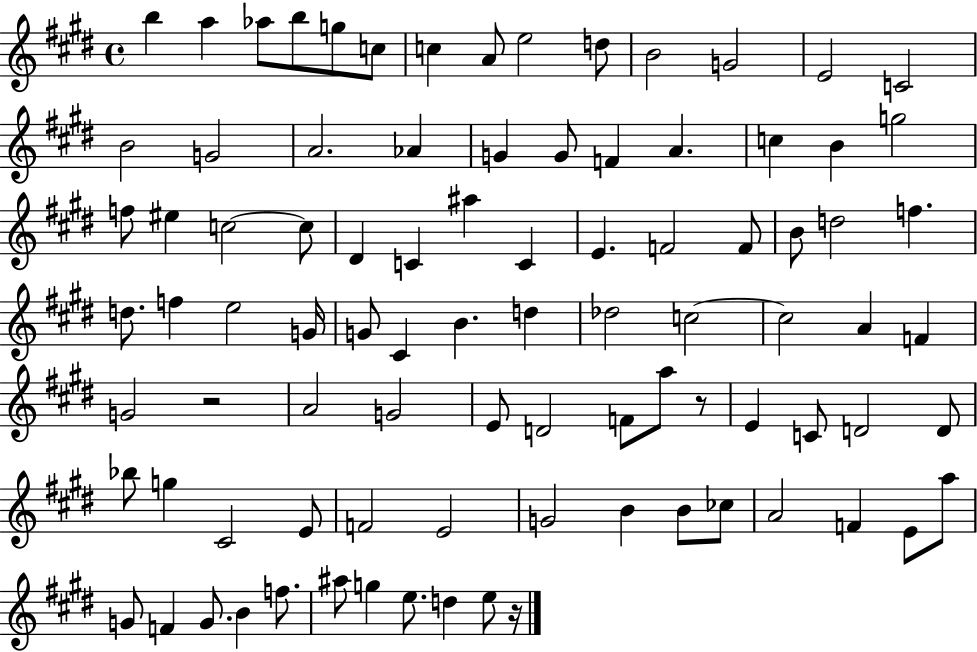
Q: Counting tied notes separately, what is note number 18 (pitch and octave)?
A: Ab4